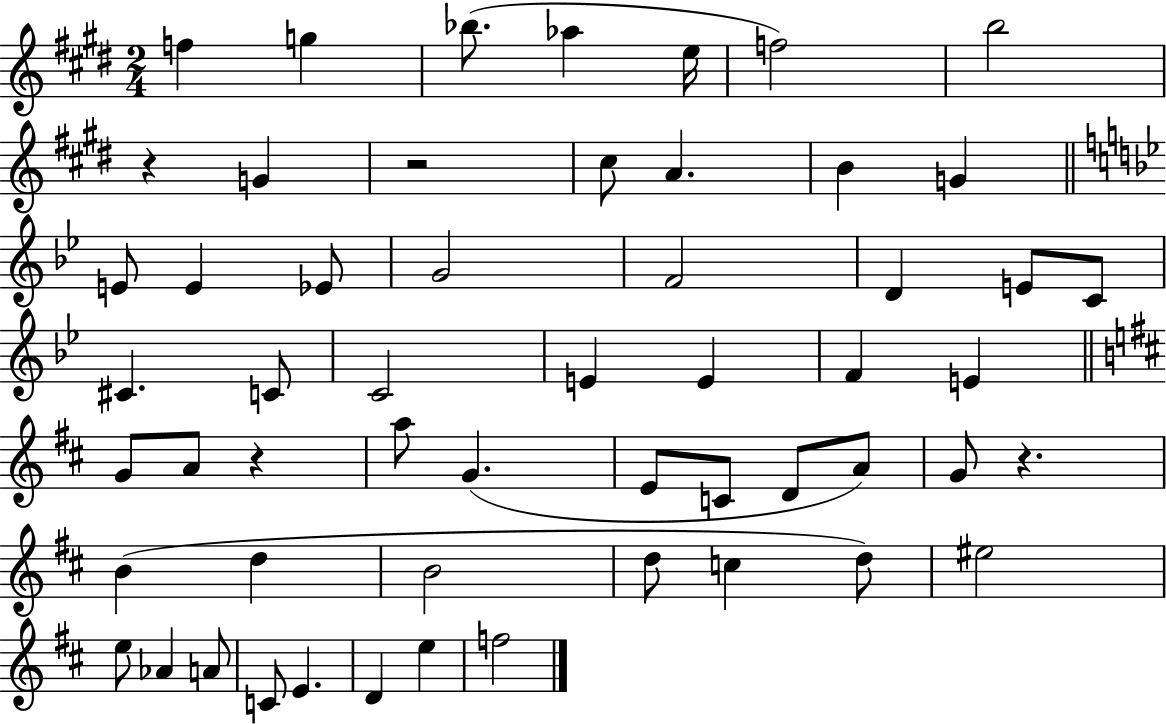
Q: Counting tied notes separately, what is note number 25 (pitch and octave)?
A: E4